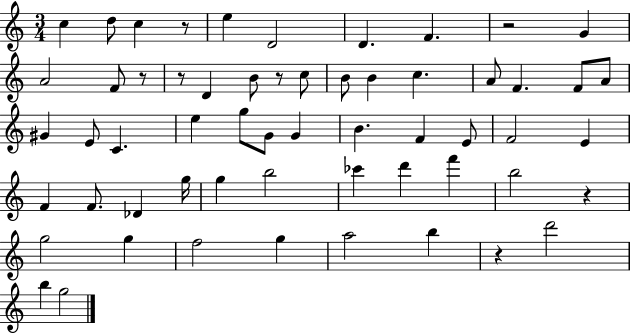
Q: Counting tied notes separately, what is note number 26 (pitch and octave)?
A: G4